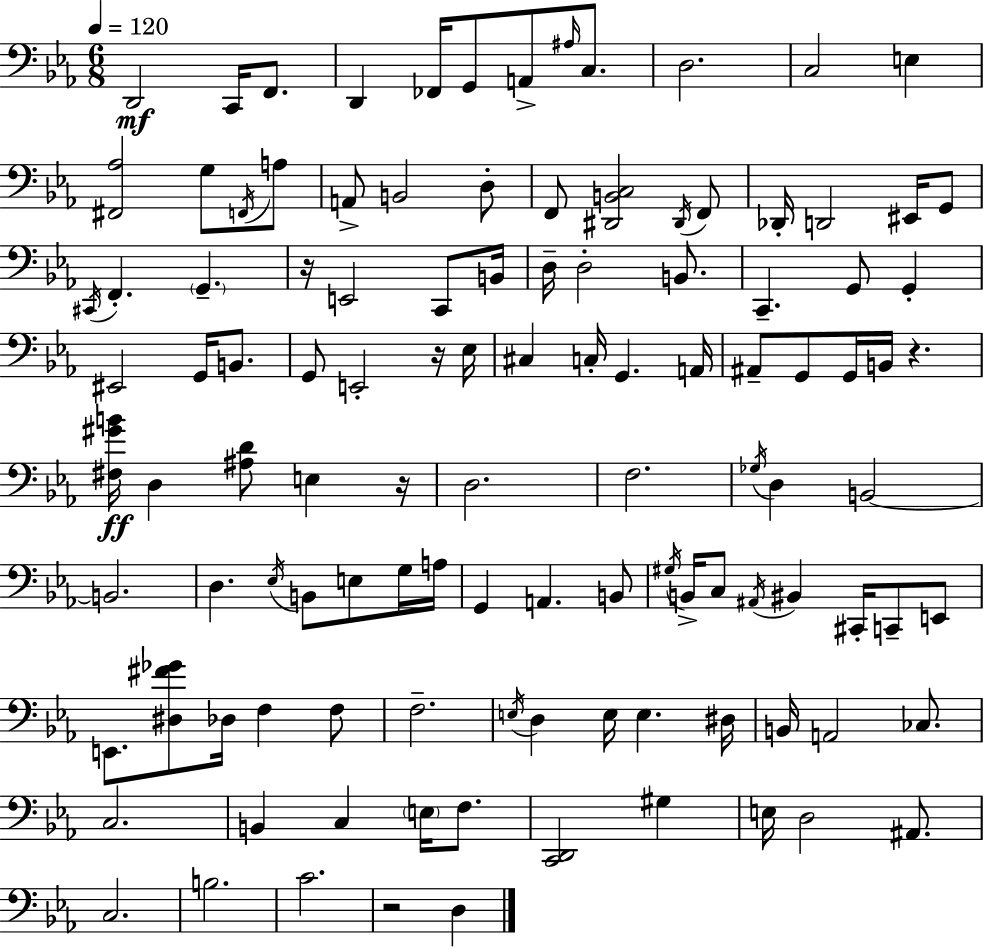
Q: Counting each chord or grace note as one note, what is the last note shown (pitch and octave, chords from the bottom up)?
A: D3